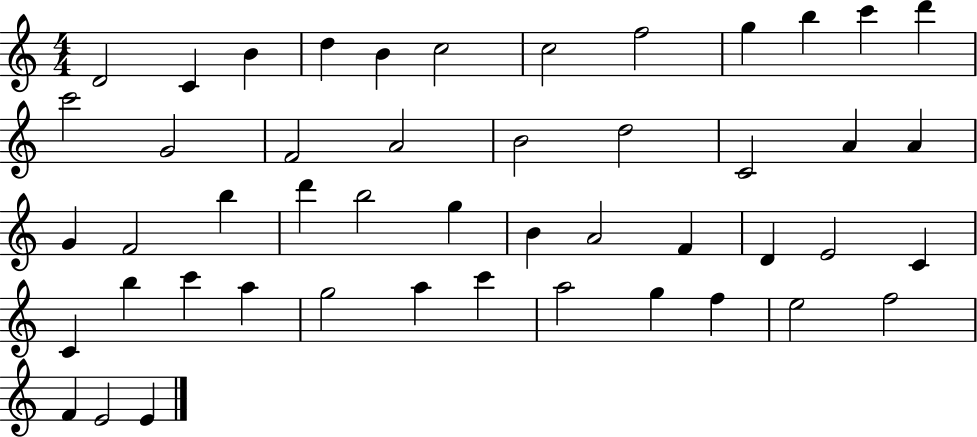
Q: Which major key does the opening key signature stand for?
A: C major